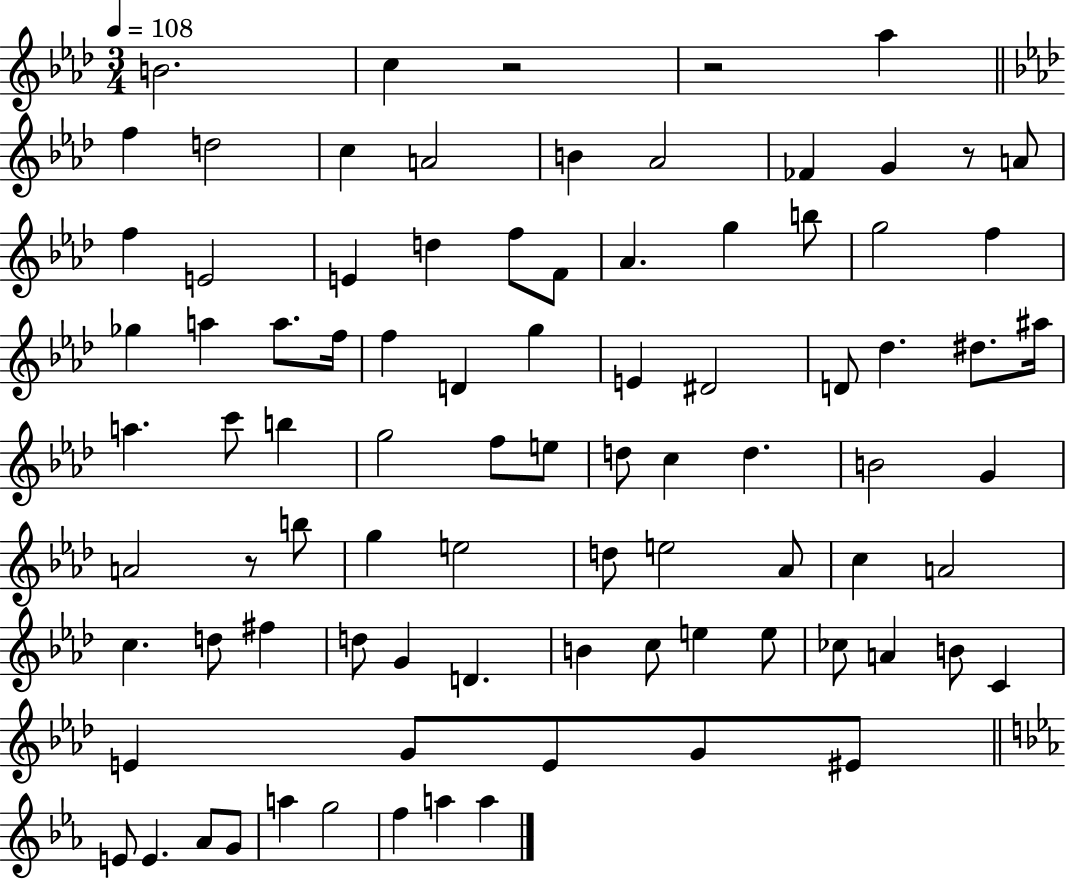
X:1
T:
M:3/4
L:1/8
Q:1/4=108
K:Ab
=B6 | c2 z4 | z4 a2 ||
K:Fm
f2 =d4 | c2 =A4 | =B2 A4 | _F2 G2 z =A |
f2 =E4 | =E2 =d2 f F | A3 g2 =b | g4 f2 |
_g2 =a2 =a3/2 f/2 | f2 =D2 g2 | =E2 ^D4 | =D _d3 ^d3/2 ^a/2 |
=a3 c' =b2 | g4 f =e | =d c2 =d3 | =B4 G2 |
=A4 z =b | g2 =e4 | =d =e4 A | c2 =A4 |
c3 =d ^f2 | =d G2 =D3 | =B2 c =e2 =e | _c =A2 =B =C2 |
=E2 G =E G ^E ||
K:Eb
=E =E3 A G | =a2 g4 | f2 =a2 =a2 |]